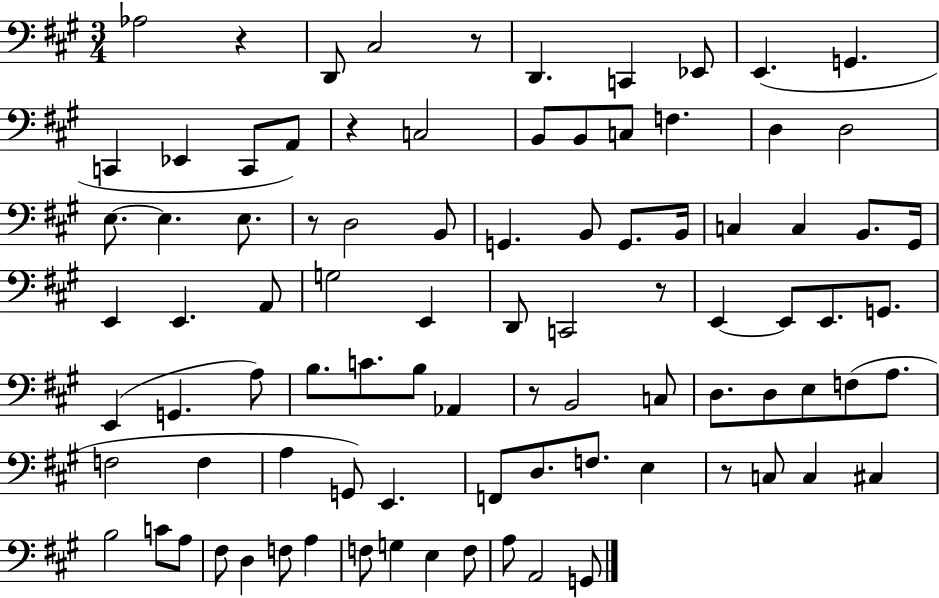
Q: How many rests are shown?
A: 7